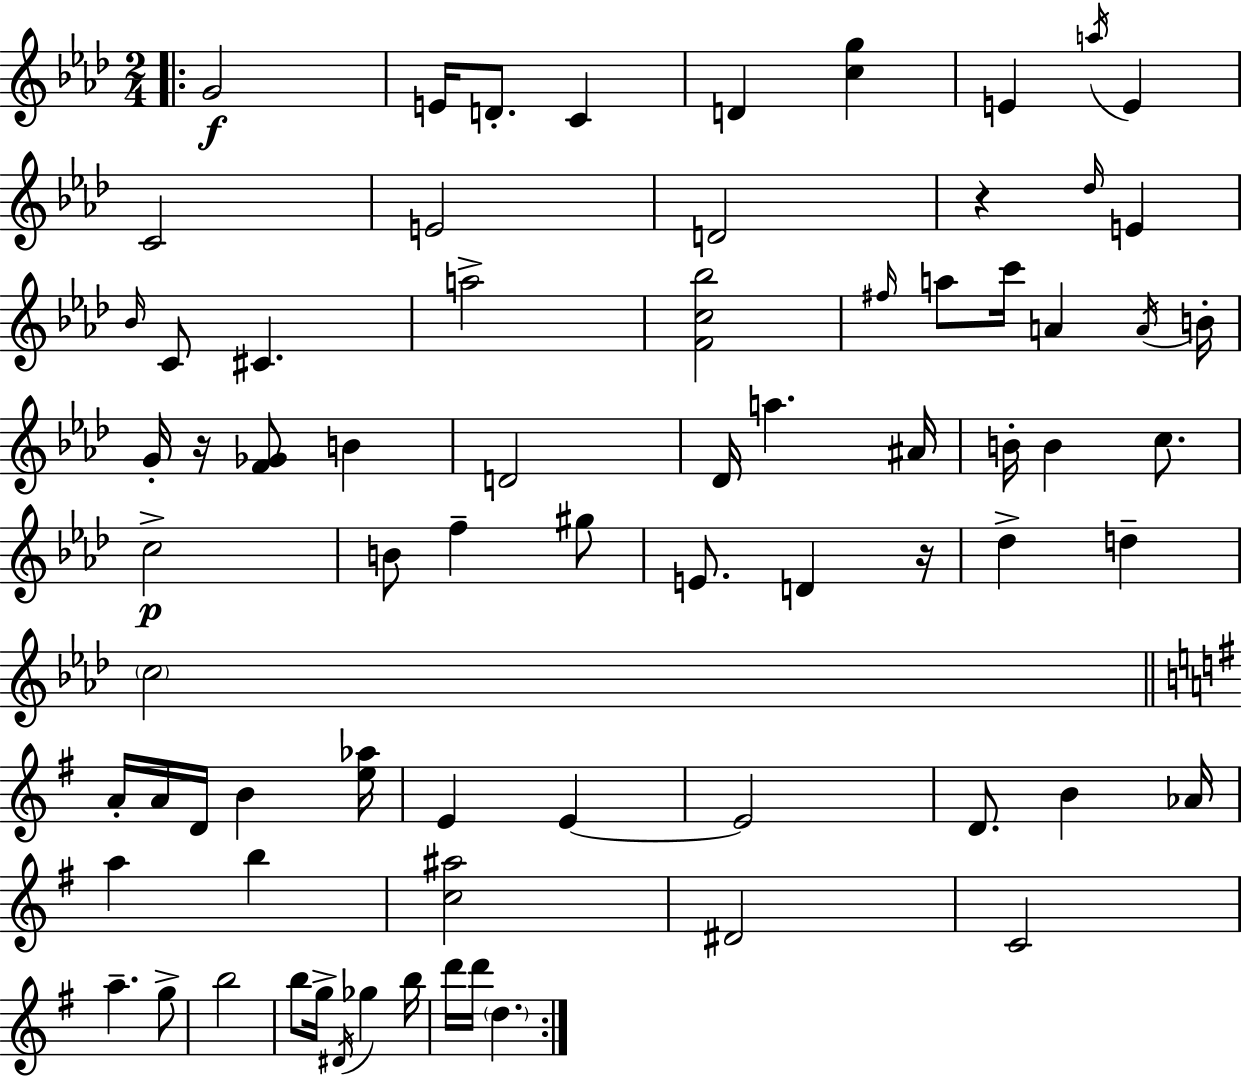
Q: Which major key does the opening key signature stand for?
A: Ab major